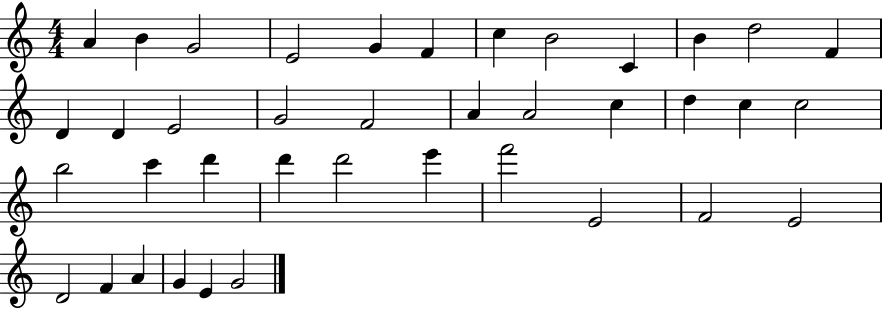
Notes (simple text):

A4/q B4/q G4/h E4/h G4/q F4/q C5/q B4/h C4/q B4/q D5/h F4/q D4/q D4/q E4/h G4/h F4/h A4/q A4/h C5/q D5/q C5/q C5/h B5/h C6/q D6/q D6/q D6/h E6/q F6/h E4/h F4/h E4/h D4/h F4/q A4/q G4/q E4/q G4/h